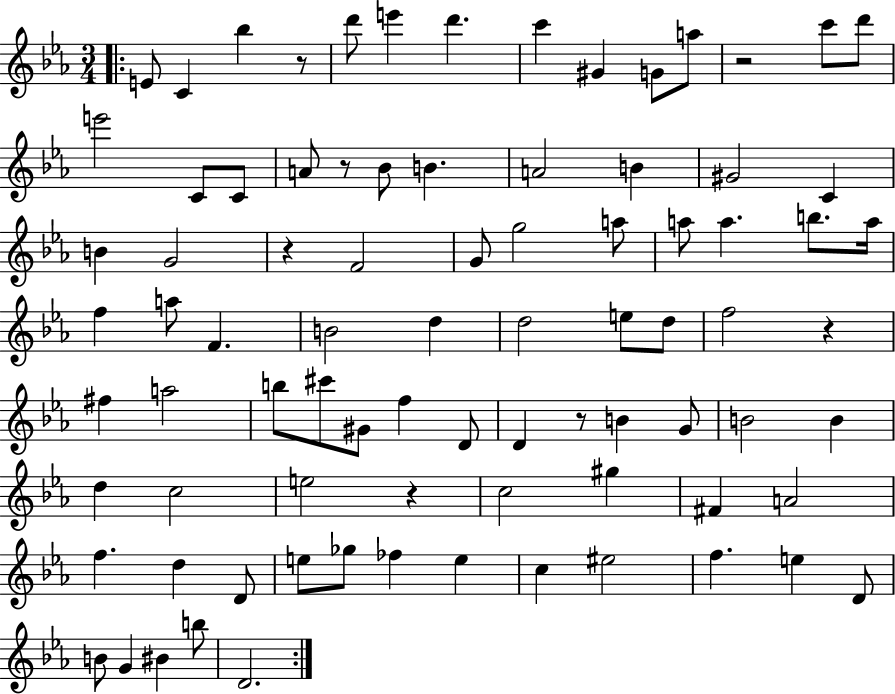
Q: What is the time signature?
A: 3/4